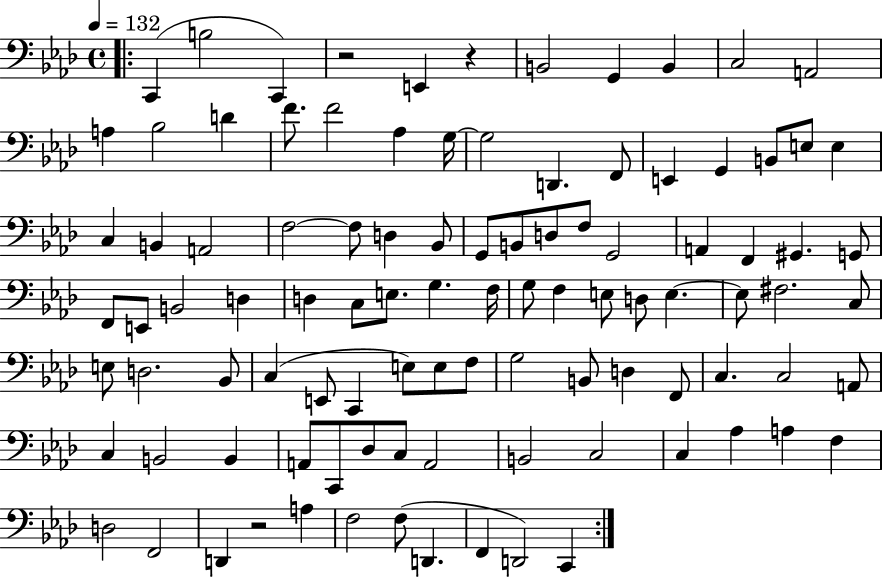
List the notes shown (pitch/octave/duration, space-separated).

C2/q B3/h C2/q R/h E2/q R/q B2/h G2/q B2/q C3/h A2/h A3/q Bb3/h D4/q F4/e. F4/h Ab3/q G3/s G3/h D2/q. F2/e E2/q G2/q B2/e E3/e E3/q C3/q B2/q A2/h F3/h F3/e D3/q Bb2/e G2/e B2/e D3/e F3/e G2/h A2/q F2/q G#2/q. G2/e F2/e E2/e B2/h D3/q D3/q C3/e E3/e. G3/q. F3/s G3/e F3/q E3/e D3/e E3/q. E3/e F#3/h. C3/e E3/e D3/h. Bb2/e C3/q E2/e C2/q E3/e E3/e F3/e G3/h B2/e D3/q F2/e C3/q. C3/h A2/e C3/q B2/h B2/q A2/e C2/e Db3/e C3/e A2/h B2/h C3/h C3/q Ab3/q A3/q F3/q D3/h F2/h D2/q R/h A3/q F3/h F3/e D2/q. F2/q D2/h C2/q